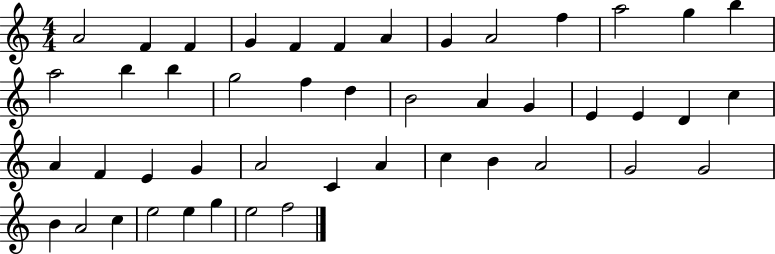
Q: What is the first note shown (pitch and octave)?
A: A4